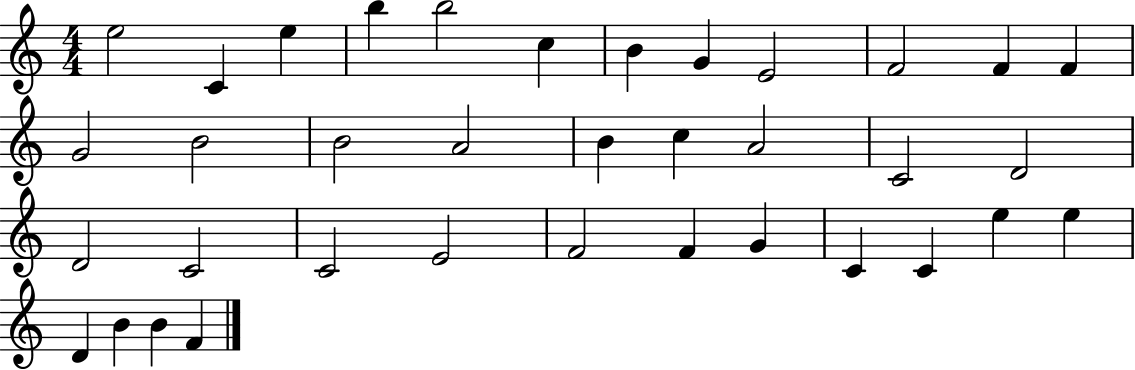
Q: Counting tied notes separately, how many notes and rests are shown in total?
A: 36